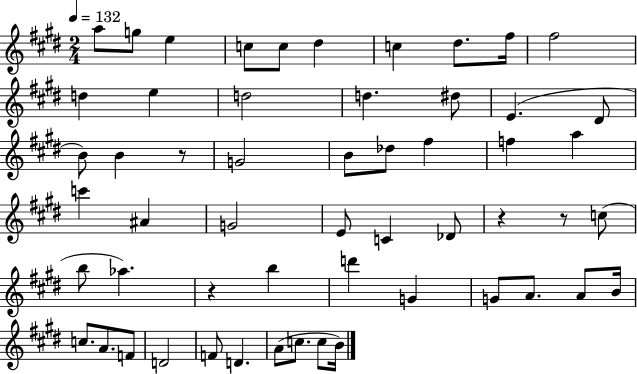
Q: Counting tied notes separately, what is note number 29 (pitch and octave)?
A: E4